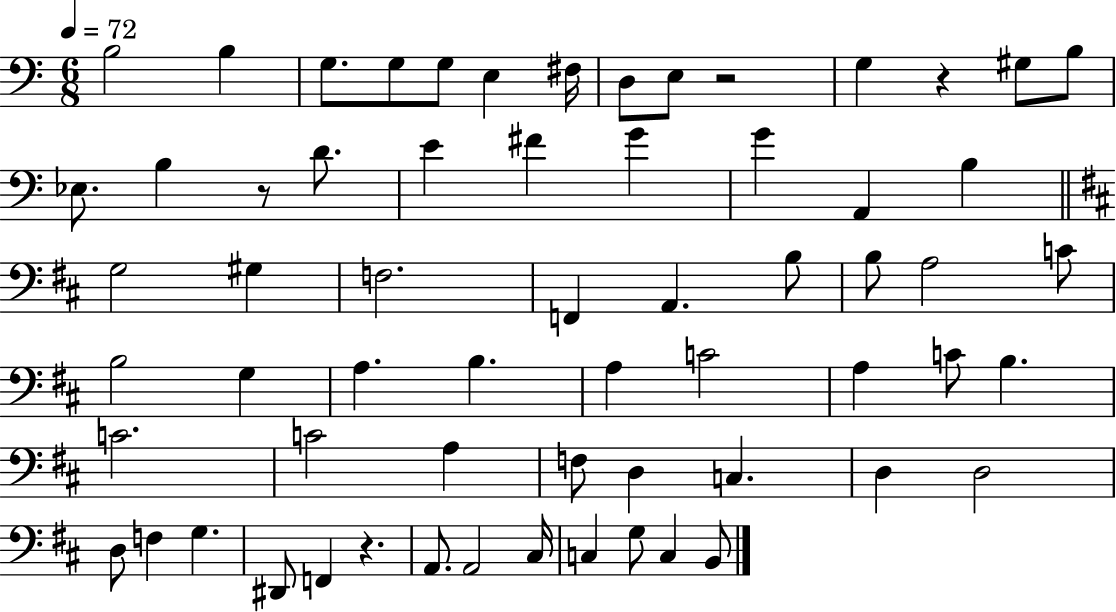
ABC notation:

X:1
T:
M:6/8
L:1/8
Q:1/4=72
K:C clef=bass
B,4 B,2 | G,3/2 G, G, E,2 ^F,/2 | D, E, z4 | G,2 z2 ^G, B, |
_E,3/2 B,2 z D3/2 | E2 ^F2 G2 | G2 A,,2 B,2 ||
K:Bm clef=bass
G,4 ^G,2 | =F,6 | =F,,2 A,,3 B, | B, A,4 =C |
B,4 G,2 | A,3 B,3 | A,2 =C4 | A,2 =C B,3 |
=C6 | =C4 A,2 | =F, D,2 =C,3 | D,2 D,4 |
D, =F,2 G,3 | ^D,, =F,,2 z3 | A,,3/2 A,,4 C,/2 | =C,2 G, =C,2 B,, |]